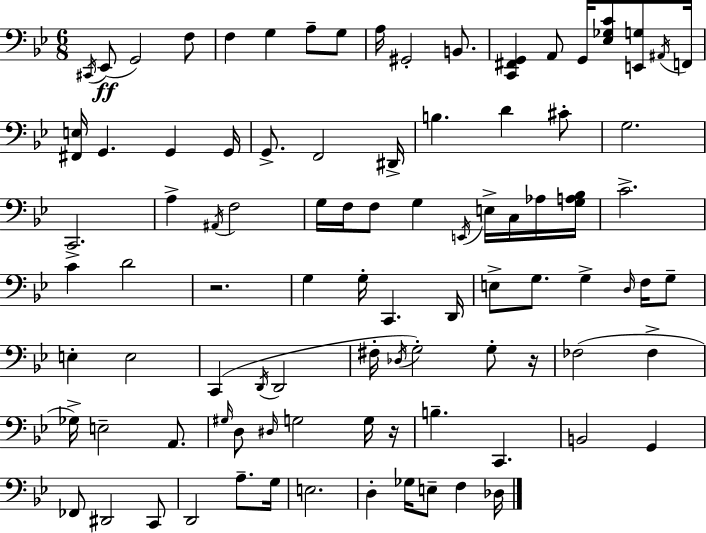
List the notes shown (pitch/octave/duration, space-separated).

{C#2/s} Eb2/e G2/h F3/e F3/q G3/q A3/e G3/e A3/s G#2/h B2/e. [C2,F#2,G2]/q A2/e G2/s [Eb3,Gb3,C4]/e [E2,G3]/e {A#2/s} F2/s [F#2,E3]/s G2/q. G2/q G2/s G2/e. F2/h D#2/s B3/q. D4/q C#4/e G3/h. C2/h. A3/q {A#2/s} F3/h G3/s F3/s F3/e G3/q {E2/s} E3/s C3/s Ab3/s [G3,A3,Bb3]/s C4/h. C4/q D4/h R/h. G3/q G3/s C2/q. D2/s E3/e G3/e. G3/q {D3/s} F3/s G3/e E3/q E3/h C2/q {D2/s} D2/h F#3/s {Db3/s} G3/h G3/e R/s Fb3/h Fb3/q Gb3/s E3/h A2/e. {G#3/s} D3/e {D#3/s} G3/h G3/s R/s B3/q. C2/q. B2/h G2/q Fb2/e D#2/h C2/e D2/h A3/e. G3/s E3/h. D3/q Gb3/s E3/e F3/q Db3/s